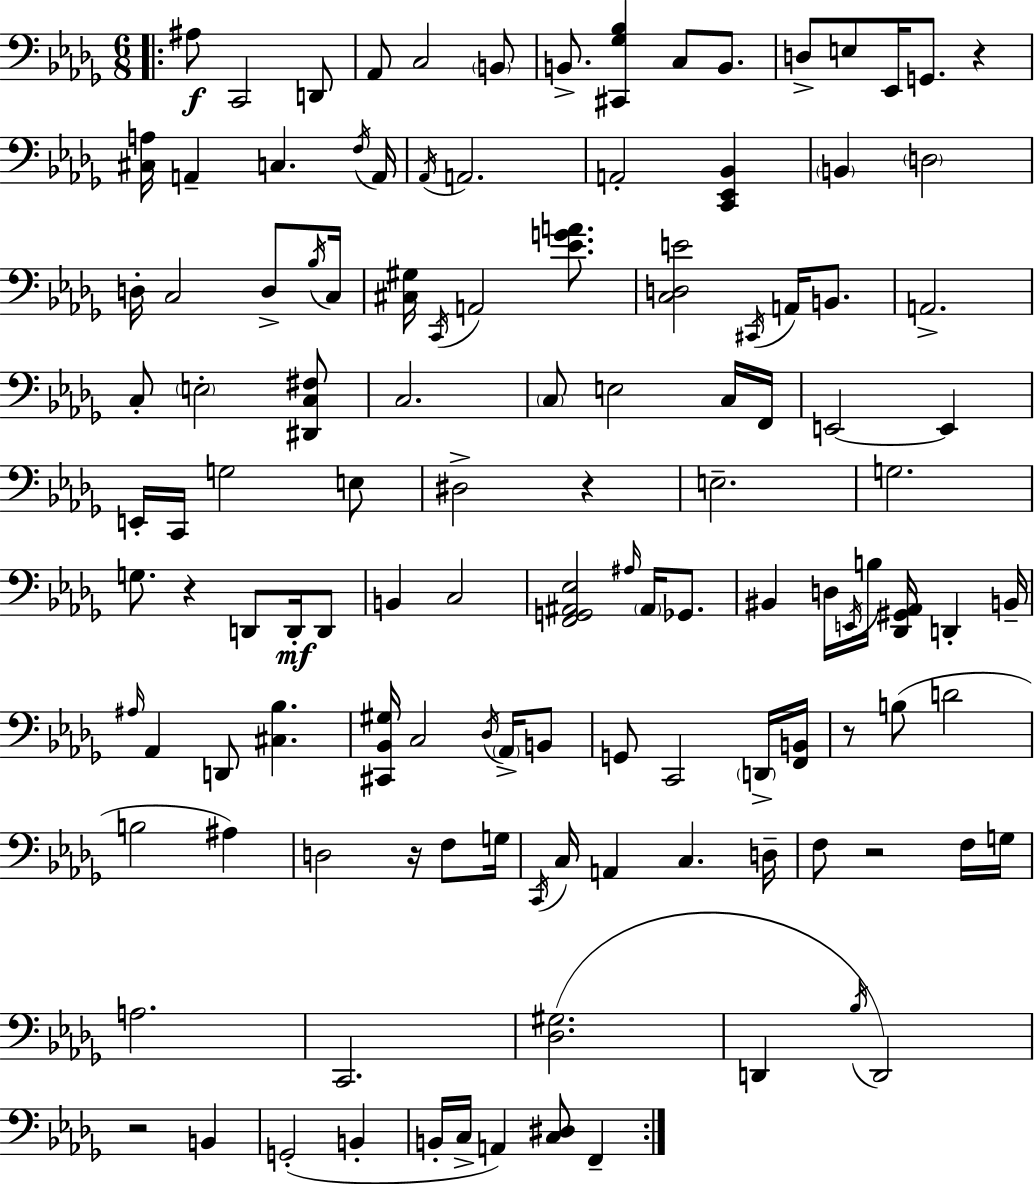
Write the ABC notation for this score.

X:1
T:
M:6/8
L:1/8
K:Bbm clef=bass
|: !f!^A, C,,4 =D,, | A,, C,4 =B,, | !accent!=B,,3/2 [^C,,G,_B,]2 =C, =B,,3/2 | !accent!=D, =E, _E,,/2 =G,,3/2 z2 |
[^C,=A,]/2 !tenuto!=A,,2 =C,3 {/F,/2} =A,,/2 | {/A,,/2} =A,,6 | .=A,,4 [C,,E,,B,,]2 | =B,,2 =D,4 |
.=D,/2 C,4 !accent!=D, {/B,/2} C,/2 | [^C,^G,]/2 {/=C,,/2} =A,,4 [E=G=A]3/2 | [C,=D,=E]4 {/^C,,/2} =A,,/2 =B,,3/2 | !accent!=A,,6 |
.C, .=E,4 [^D,,C,^F,] | C,6 | C, =E,4 C,/2 F,,/2 | =E,,4- =E,,2 |
.=E,,/2 C,,/2 =G,4 =E, | !accent!^D,4 z2 | !tenuto!=E,6 | =G,6 |
=G,3/2 z2 =D,, !mf!.=D,,/2 =D,, | =B,,2 C,4 | [F,,=G,,^A,,E,]4 {^A,/2} ^A,,/2 _G,,3/2 | ^B,,2 =D,/2 {/=E,,/2} =B,/2 [_D,,^G,,A,,]/2 .=D,,2 !tenuto!=B,,/2 |
{^A,/2} _A,,2 =D,, [^C,B,]3 | [^C,,B,,^G,]/2 =C,4 {/D,/2} !accent!A,,/2 =B,, | =G,, C,,4 !accent!=D,,/2 [F,,=B,,]/2 | z (=B, =D4 |
=B,4 ^A,2) | =D,4 z/2 F, =G,/2 | {/C,,/2} C,/2 =A,,2 C,3 !tenuto!=D,/2 | F, z4 F,/2 =G,/2 |
=A,6 | C,,6 | ([D,^G,]6 | =D,,2 {/B,/2} =D,,4) |
z4 =B,,2 | (.=G,,4 .=B,,2 | .=B,,/2 !accent!C,/2 =A,,2) [C,^D,] !tenuto!F,,2 :|